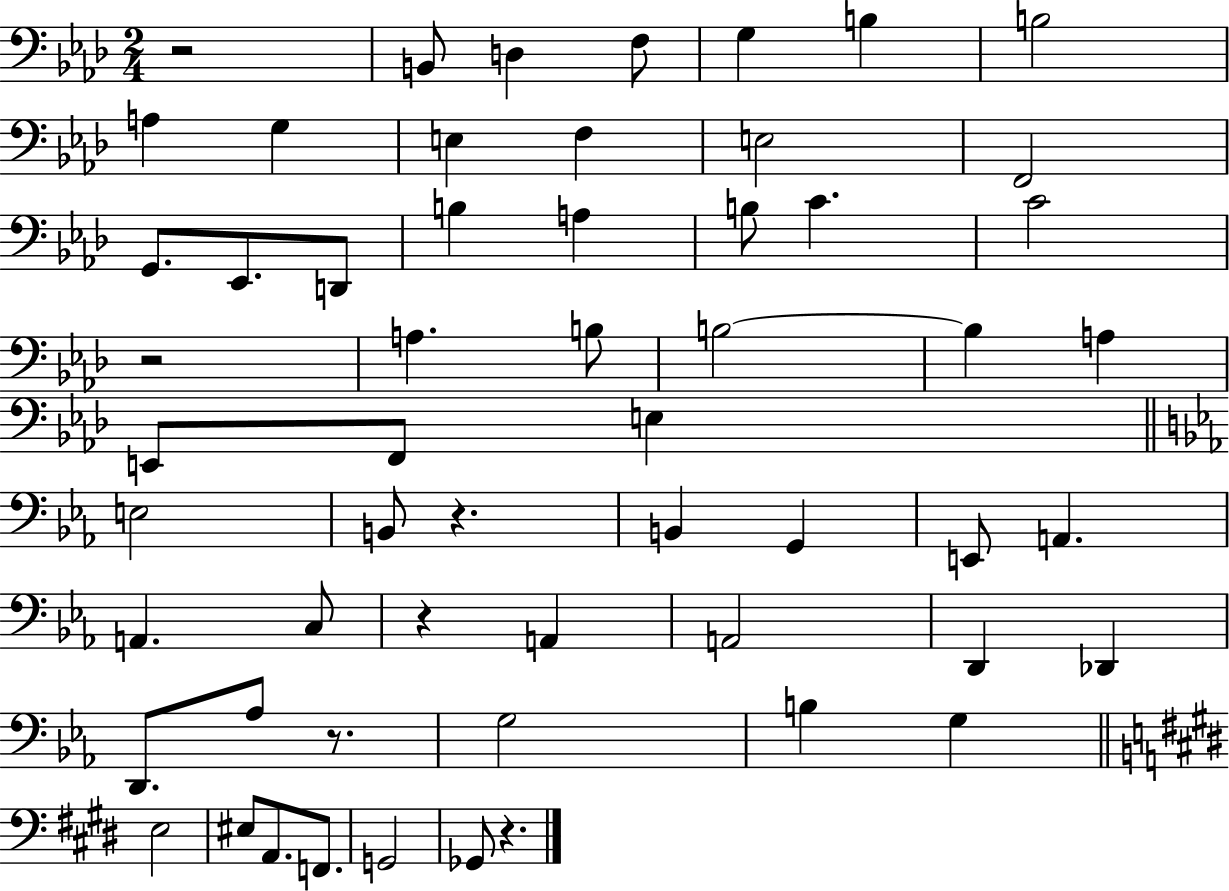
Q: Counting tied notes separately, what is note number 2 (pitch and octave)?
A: D3